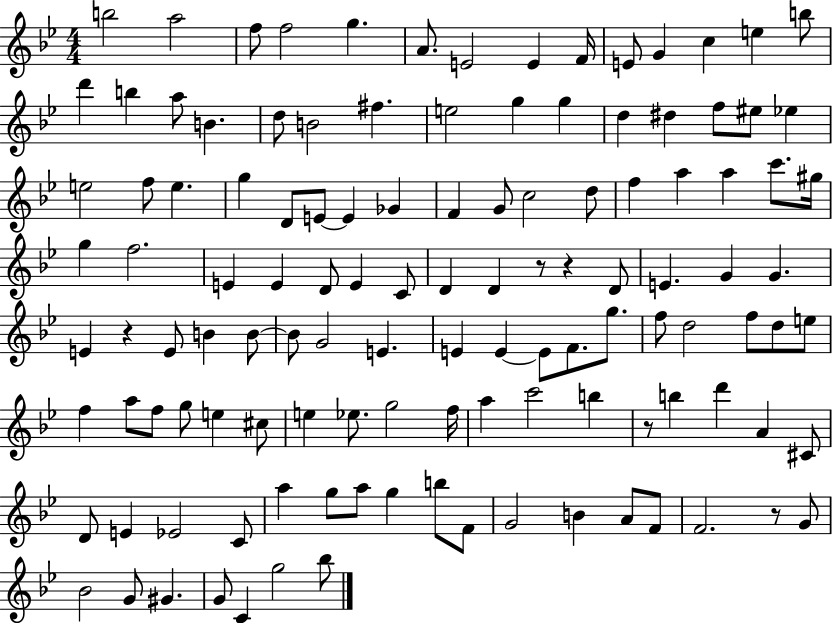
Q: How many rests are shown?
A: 5